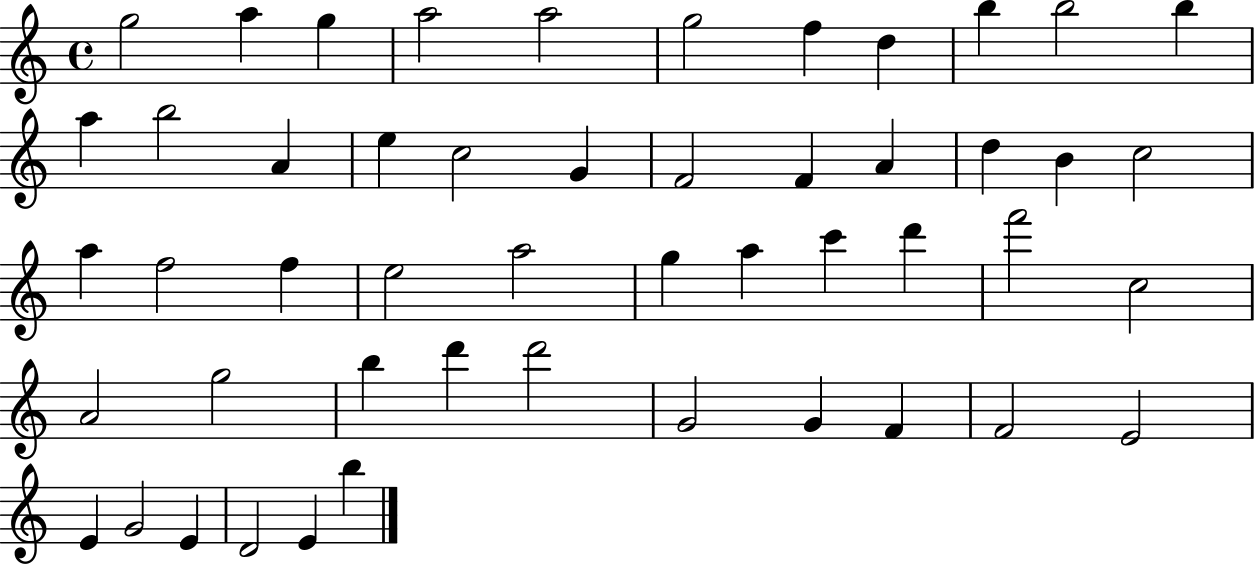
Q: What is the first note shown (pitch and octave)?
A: G5